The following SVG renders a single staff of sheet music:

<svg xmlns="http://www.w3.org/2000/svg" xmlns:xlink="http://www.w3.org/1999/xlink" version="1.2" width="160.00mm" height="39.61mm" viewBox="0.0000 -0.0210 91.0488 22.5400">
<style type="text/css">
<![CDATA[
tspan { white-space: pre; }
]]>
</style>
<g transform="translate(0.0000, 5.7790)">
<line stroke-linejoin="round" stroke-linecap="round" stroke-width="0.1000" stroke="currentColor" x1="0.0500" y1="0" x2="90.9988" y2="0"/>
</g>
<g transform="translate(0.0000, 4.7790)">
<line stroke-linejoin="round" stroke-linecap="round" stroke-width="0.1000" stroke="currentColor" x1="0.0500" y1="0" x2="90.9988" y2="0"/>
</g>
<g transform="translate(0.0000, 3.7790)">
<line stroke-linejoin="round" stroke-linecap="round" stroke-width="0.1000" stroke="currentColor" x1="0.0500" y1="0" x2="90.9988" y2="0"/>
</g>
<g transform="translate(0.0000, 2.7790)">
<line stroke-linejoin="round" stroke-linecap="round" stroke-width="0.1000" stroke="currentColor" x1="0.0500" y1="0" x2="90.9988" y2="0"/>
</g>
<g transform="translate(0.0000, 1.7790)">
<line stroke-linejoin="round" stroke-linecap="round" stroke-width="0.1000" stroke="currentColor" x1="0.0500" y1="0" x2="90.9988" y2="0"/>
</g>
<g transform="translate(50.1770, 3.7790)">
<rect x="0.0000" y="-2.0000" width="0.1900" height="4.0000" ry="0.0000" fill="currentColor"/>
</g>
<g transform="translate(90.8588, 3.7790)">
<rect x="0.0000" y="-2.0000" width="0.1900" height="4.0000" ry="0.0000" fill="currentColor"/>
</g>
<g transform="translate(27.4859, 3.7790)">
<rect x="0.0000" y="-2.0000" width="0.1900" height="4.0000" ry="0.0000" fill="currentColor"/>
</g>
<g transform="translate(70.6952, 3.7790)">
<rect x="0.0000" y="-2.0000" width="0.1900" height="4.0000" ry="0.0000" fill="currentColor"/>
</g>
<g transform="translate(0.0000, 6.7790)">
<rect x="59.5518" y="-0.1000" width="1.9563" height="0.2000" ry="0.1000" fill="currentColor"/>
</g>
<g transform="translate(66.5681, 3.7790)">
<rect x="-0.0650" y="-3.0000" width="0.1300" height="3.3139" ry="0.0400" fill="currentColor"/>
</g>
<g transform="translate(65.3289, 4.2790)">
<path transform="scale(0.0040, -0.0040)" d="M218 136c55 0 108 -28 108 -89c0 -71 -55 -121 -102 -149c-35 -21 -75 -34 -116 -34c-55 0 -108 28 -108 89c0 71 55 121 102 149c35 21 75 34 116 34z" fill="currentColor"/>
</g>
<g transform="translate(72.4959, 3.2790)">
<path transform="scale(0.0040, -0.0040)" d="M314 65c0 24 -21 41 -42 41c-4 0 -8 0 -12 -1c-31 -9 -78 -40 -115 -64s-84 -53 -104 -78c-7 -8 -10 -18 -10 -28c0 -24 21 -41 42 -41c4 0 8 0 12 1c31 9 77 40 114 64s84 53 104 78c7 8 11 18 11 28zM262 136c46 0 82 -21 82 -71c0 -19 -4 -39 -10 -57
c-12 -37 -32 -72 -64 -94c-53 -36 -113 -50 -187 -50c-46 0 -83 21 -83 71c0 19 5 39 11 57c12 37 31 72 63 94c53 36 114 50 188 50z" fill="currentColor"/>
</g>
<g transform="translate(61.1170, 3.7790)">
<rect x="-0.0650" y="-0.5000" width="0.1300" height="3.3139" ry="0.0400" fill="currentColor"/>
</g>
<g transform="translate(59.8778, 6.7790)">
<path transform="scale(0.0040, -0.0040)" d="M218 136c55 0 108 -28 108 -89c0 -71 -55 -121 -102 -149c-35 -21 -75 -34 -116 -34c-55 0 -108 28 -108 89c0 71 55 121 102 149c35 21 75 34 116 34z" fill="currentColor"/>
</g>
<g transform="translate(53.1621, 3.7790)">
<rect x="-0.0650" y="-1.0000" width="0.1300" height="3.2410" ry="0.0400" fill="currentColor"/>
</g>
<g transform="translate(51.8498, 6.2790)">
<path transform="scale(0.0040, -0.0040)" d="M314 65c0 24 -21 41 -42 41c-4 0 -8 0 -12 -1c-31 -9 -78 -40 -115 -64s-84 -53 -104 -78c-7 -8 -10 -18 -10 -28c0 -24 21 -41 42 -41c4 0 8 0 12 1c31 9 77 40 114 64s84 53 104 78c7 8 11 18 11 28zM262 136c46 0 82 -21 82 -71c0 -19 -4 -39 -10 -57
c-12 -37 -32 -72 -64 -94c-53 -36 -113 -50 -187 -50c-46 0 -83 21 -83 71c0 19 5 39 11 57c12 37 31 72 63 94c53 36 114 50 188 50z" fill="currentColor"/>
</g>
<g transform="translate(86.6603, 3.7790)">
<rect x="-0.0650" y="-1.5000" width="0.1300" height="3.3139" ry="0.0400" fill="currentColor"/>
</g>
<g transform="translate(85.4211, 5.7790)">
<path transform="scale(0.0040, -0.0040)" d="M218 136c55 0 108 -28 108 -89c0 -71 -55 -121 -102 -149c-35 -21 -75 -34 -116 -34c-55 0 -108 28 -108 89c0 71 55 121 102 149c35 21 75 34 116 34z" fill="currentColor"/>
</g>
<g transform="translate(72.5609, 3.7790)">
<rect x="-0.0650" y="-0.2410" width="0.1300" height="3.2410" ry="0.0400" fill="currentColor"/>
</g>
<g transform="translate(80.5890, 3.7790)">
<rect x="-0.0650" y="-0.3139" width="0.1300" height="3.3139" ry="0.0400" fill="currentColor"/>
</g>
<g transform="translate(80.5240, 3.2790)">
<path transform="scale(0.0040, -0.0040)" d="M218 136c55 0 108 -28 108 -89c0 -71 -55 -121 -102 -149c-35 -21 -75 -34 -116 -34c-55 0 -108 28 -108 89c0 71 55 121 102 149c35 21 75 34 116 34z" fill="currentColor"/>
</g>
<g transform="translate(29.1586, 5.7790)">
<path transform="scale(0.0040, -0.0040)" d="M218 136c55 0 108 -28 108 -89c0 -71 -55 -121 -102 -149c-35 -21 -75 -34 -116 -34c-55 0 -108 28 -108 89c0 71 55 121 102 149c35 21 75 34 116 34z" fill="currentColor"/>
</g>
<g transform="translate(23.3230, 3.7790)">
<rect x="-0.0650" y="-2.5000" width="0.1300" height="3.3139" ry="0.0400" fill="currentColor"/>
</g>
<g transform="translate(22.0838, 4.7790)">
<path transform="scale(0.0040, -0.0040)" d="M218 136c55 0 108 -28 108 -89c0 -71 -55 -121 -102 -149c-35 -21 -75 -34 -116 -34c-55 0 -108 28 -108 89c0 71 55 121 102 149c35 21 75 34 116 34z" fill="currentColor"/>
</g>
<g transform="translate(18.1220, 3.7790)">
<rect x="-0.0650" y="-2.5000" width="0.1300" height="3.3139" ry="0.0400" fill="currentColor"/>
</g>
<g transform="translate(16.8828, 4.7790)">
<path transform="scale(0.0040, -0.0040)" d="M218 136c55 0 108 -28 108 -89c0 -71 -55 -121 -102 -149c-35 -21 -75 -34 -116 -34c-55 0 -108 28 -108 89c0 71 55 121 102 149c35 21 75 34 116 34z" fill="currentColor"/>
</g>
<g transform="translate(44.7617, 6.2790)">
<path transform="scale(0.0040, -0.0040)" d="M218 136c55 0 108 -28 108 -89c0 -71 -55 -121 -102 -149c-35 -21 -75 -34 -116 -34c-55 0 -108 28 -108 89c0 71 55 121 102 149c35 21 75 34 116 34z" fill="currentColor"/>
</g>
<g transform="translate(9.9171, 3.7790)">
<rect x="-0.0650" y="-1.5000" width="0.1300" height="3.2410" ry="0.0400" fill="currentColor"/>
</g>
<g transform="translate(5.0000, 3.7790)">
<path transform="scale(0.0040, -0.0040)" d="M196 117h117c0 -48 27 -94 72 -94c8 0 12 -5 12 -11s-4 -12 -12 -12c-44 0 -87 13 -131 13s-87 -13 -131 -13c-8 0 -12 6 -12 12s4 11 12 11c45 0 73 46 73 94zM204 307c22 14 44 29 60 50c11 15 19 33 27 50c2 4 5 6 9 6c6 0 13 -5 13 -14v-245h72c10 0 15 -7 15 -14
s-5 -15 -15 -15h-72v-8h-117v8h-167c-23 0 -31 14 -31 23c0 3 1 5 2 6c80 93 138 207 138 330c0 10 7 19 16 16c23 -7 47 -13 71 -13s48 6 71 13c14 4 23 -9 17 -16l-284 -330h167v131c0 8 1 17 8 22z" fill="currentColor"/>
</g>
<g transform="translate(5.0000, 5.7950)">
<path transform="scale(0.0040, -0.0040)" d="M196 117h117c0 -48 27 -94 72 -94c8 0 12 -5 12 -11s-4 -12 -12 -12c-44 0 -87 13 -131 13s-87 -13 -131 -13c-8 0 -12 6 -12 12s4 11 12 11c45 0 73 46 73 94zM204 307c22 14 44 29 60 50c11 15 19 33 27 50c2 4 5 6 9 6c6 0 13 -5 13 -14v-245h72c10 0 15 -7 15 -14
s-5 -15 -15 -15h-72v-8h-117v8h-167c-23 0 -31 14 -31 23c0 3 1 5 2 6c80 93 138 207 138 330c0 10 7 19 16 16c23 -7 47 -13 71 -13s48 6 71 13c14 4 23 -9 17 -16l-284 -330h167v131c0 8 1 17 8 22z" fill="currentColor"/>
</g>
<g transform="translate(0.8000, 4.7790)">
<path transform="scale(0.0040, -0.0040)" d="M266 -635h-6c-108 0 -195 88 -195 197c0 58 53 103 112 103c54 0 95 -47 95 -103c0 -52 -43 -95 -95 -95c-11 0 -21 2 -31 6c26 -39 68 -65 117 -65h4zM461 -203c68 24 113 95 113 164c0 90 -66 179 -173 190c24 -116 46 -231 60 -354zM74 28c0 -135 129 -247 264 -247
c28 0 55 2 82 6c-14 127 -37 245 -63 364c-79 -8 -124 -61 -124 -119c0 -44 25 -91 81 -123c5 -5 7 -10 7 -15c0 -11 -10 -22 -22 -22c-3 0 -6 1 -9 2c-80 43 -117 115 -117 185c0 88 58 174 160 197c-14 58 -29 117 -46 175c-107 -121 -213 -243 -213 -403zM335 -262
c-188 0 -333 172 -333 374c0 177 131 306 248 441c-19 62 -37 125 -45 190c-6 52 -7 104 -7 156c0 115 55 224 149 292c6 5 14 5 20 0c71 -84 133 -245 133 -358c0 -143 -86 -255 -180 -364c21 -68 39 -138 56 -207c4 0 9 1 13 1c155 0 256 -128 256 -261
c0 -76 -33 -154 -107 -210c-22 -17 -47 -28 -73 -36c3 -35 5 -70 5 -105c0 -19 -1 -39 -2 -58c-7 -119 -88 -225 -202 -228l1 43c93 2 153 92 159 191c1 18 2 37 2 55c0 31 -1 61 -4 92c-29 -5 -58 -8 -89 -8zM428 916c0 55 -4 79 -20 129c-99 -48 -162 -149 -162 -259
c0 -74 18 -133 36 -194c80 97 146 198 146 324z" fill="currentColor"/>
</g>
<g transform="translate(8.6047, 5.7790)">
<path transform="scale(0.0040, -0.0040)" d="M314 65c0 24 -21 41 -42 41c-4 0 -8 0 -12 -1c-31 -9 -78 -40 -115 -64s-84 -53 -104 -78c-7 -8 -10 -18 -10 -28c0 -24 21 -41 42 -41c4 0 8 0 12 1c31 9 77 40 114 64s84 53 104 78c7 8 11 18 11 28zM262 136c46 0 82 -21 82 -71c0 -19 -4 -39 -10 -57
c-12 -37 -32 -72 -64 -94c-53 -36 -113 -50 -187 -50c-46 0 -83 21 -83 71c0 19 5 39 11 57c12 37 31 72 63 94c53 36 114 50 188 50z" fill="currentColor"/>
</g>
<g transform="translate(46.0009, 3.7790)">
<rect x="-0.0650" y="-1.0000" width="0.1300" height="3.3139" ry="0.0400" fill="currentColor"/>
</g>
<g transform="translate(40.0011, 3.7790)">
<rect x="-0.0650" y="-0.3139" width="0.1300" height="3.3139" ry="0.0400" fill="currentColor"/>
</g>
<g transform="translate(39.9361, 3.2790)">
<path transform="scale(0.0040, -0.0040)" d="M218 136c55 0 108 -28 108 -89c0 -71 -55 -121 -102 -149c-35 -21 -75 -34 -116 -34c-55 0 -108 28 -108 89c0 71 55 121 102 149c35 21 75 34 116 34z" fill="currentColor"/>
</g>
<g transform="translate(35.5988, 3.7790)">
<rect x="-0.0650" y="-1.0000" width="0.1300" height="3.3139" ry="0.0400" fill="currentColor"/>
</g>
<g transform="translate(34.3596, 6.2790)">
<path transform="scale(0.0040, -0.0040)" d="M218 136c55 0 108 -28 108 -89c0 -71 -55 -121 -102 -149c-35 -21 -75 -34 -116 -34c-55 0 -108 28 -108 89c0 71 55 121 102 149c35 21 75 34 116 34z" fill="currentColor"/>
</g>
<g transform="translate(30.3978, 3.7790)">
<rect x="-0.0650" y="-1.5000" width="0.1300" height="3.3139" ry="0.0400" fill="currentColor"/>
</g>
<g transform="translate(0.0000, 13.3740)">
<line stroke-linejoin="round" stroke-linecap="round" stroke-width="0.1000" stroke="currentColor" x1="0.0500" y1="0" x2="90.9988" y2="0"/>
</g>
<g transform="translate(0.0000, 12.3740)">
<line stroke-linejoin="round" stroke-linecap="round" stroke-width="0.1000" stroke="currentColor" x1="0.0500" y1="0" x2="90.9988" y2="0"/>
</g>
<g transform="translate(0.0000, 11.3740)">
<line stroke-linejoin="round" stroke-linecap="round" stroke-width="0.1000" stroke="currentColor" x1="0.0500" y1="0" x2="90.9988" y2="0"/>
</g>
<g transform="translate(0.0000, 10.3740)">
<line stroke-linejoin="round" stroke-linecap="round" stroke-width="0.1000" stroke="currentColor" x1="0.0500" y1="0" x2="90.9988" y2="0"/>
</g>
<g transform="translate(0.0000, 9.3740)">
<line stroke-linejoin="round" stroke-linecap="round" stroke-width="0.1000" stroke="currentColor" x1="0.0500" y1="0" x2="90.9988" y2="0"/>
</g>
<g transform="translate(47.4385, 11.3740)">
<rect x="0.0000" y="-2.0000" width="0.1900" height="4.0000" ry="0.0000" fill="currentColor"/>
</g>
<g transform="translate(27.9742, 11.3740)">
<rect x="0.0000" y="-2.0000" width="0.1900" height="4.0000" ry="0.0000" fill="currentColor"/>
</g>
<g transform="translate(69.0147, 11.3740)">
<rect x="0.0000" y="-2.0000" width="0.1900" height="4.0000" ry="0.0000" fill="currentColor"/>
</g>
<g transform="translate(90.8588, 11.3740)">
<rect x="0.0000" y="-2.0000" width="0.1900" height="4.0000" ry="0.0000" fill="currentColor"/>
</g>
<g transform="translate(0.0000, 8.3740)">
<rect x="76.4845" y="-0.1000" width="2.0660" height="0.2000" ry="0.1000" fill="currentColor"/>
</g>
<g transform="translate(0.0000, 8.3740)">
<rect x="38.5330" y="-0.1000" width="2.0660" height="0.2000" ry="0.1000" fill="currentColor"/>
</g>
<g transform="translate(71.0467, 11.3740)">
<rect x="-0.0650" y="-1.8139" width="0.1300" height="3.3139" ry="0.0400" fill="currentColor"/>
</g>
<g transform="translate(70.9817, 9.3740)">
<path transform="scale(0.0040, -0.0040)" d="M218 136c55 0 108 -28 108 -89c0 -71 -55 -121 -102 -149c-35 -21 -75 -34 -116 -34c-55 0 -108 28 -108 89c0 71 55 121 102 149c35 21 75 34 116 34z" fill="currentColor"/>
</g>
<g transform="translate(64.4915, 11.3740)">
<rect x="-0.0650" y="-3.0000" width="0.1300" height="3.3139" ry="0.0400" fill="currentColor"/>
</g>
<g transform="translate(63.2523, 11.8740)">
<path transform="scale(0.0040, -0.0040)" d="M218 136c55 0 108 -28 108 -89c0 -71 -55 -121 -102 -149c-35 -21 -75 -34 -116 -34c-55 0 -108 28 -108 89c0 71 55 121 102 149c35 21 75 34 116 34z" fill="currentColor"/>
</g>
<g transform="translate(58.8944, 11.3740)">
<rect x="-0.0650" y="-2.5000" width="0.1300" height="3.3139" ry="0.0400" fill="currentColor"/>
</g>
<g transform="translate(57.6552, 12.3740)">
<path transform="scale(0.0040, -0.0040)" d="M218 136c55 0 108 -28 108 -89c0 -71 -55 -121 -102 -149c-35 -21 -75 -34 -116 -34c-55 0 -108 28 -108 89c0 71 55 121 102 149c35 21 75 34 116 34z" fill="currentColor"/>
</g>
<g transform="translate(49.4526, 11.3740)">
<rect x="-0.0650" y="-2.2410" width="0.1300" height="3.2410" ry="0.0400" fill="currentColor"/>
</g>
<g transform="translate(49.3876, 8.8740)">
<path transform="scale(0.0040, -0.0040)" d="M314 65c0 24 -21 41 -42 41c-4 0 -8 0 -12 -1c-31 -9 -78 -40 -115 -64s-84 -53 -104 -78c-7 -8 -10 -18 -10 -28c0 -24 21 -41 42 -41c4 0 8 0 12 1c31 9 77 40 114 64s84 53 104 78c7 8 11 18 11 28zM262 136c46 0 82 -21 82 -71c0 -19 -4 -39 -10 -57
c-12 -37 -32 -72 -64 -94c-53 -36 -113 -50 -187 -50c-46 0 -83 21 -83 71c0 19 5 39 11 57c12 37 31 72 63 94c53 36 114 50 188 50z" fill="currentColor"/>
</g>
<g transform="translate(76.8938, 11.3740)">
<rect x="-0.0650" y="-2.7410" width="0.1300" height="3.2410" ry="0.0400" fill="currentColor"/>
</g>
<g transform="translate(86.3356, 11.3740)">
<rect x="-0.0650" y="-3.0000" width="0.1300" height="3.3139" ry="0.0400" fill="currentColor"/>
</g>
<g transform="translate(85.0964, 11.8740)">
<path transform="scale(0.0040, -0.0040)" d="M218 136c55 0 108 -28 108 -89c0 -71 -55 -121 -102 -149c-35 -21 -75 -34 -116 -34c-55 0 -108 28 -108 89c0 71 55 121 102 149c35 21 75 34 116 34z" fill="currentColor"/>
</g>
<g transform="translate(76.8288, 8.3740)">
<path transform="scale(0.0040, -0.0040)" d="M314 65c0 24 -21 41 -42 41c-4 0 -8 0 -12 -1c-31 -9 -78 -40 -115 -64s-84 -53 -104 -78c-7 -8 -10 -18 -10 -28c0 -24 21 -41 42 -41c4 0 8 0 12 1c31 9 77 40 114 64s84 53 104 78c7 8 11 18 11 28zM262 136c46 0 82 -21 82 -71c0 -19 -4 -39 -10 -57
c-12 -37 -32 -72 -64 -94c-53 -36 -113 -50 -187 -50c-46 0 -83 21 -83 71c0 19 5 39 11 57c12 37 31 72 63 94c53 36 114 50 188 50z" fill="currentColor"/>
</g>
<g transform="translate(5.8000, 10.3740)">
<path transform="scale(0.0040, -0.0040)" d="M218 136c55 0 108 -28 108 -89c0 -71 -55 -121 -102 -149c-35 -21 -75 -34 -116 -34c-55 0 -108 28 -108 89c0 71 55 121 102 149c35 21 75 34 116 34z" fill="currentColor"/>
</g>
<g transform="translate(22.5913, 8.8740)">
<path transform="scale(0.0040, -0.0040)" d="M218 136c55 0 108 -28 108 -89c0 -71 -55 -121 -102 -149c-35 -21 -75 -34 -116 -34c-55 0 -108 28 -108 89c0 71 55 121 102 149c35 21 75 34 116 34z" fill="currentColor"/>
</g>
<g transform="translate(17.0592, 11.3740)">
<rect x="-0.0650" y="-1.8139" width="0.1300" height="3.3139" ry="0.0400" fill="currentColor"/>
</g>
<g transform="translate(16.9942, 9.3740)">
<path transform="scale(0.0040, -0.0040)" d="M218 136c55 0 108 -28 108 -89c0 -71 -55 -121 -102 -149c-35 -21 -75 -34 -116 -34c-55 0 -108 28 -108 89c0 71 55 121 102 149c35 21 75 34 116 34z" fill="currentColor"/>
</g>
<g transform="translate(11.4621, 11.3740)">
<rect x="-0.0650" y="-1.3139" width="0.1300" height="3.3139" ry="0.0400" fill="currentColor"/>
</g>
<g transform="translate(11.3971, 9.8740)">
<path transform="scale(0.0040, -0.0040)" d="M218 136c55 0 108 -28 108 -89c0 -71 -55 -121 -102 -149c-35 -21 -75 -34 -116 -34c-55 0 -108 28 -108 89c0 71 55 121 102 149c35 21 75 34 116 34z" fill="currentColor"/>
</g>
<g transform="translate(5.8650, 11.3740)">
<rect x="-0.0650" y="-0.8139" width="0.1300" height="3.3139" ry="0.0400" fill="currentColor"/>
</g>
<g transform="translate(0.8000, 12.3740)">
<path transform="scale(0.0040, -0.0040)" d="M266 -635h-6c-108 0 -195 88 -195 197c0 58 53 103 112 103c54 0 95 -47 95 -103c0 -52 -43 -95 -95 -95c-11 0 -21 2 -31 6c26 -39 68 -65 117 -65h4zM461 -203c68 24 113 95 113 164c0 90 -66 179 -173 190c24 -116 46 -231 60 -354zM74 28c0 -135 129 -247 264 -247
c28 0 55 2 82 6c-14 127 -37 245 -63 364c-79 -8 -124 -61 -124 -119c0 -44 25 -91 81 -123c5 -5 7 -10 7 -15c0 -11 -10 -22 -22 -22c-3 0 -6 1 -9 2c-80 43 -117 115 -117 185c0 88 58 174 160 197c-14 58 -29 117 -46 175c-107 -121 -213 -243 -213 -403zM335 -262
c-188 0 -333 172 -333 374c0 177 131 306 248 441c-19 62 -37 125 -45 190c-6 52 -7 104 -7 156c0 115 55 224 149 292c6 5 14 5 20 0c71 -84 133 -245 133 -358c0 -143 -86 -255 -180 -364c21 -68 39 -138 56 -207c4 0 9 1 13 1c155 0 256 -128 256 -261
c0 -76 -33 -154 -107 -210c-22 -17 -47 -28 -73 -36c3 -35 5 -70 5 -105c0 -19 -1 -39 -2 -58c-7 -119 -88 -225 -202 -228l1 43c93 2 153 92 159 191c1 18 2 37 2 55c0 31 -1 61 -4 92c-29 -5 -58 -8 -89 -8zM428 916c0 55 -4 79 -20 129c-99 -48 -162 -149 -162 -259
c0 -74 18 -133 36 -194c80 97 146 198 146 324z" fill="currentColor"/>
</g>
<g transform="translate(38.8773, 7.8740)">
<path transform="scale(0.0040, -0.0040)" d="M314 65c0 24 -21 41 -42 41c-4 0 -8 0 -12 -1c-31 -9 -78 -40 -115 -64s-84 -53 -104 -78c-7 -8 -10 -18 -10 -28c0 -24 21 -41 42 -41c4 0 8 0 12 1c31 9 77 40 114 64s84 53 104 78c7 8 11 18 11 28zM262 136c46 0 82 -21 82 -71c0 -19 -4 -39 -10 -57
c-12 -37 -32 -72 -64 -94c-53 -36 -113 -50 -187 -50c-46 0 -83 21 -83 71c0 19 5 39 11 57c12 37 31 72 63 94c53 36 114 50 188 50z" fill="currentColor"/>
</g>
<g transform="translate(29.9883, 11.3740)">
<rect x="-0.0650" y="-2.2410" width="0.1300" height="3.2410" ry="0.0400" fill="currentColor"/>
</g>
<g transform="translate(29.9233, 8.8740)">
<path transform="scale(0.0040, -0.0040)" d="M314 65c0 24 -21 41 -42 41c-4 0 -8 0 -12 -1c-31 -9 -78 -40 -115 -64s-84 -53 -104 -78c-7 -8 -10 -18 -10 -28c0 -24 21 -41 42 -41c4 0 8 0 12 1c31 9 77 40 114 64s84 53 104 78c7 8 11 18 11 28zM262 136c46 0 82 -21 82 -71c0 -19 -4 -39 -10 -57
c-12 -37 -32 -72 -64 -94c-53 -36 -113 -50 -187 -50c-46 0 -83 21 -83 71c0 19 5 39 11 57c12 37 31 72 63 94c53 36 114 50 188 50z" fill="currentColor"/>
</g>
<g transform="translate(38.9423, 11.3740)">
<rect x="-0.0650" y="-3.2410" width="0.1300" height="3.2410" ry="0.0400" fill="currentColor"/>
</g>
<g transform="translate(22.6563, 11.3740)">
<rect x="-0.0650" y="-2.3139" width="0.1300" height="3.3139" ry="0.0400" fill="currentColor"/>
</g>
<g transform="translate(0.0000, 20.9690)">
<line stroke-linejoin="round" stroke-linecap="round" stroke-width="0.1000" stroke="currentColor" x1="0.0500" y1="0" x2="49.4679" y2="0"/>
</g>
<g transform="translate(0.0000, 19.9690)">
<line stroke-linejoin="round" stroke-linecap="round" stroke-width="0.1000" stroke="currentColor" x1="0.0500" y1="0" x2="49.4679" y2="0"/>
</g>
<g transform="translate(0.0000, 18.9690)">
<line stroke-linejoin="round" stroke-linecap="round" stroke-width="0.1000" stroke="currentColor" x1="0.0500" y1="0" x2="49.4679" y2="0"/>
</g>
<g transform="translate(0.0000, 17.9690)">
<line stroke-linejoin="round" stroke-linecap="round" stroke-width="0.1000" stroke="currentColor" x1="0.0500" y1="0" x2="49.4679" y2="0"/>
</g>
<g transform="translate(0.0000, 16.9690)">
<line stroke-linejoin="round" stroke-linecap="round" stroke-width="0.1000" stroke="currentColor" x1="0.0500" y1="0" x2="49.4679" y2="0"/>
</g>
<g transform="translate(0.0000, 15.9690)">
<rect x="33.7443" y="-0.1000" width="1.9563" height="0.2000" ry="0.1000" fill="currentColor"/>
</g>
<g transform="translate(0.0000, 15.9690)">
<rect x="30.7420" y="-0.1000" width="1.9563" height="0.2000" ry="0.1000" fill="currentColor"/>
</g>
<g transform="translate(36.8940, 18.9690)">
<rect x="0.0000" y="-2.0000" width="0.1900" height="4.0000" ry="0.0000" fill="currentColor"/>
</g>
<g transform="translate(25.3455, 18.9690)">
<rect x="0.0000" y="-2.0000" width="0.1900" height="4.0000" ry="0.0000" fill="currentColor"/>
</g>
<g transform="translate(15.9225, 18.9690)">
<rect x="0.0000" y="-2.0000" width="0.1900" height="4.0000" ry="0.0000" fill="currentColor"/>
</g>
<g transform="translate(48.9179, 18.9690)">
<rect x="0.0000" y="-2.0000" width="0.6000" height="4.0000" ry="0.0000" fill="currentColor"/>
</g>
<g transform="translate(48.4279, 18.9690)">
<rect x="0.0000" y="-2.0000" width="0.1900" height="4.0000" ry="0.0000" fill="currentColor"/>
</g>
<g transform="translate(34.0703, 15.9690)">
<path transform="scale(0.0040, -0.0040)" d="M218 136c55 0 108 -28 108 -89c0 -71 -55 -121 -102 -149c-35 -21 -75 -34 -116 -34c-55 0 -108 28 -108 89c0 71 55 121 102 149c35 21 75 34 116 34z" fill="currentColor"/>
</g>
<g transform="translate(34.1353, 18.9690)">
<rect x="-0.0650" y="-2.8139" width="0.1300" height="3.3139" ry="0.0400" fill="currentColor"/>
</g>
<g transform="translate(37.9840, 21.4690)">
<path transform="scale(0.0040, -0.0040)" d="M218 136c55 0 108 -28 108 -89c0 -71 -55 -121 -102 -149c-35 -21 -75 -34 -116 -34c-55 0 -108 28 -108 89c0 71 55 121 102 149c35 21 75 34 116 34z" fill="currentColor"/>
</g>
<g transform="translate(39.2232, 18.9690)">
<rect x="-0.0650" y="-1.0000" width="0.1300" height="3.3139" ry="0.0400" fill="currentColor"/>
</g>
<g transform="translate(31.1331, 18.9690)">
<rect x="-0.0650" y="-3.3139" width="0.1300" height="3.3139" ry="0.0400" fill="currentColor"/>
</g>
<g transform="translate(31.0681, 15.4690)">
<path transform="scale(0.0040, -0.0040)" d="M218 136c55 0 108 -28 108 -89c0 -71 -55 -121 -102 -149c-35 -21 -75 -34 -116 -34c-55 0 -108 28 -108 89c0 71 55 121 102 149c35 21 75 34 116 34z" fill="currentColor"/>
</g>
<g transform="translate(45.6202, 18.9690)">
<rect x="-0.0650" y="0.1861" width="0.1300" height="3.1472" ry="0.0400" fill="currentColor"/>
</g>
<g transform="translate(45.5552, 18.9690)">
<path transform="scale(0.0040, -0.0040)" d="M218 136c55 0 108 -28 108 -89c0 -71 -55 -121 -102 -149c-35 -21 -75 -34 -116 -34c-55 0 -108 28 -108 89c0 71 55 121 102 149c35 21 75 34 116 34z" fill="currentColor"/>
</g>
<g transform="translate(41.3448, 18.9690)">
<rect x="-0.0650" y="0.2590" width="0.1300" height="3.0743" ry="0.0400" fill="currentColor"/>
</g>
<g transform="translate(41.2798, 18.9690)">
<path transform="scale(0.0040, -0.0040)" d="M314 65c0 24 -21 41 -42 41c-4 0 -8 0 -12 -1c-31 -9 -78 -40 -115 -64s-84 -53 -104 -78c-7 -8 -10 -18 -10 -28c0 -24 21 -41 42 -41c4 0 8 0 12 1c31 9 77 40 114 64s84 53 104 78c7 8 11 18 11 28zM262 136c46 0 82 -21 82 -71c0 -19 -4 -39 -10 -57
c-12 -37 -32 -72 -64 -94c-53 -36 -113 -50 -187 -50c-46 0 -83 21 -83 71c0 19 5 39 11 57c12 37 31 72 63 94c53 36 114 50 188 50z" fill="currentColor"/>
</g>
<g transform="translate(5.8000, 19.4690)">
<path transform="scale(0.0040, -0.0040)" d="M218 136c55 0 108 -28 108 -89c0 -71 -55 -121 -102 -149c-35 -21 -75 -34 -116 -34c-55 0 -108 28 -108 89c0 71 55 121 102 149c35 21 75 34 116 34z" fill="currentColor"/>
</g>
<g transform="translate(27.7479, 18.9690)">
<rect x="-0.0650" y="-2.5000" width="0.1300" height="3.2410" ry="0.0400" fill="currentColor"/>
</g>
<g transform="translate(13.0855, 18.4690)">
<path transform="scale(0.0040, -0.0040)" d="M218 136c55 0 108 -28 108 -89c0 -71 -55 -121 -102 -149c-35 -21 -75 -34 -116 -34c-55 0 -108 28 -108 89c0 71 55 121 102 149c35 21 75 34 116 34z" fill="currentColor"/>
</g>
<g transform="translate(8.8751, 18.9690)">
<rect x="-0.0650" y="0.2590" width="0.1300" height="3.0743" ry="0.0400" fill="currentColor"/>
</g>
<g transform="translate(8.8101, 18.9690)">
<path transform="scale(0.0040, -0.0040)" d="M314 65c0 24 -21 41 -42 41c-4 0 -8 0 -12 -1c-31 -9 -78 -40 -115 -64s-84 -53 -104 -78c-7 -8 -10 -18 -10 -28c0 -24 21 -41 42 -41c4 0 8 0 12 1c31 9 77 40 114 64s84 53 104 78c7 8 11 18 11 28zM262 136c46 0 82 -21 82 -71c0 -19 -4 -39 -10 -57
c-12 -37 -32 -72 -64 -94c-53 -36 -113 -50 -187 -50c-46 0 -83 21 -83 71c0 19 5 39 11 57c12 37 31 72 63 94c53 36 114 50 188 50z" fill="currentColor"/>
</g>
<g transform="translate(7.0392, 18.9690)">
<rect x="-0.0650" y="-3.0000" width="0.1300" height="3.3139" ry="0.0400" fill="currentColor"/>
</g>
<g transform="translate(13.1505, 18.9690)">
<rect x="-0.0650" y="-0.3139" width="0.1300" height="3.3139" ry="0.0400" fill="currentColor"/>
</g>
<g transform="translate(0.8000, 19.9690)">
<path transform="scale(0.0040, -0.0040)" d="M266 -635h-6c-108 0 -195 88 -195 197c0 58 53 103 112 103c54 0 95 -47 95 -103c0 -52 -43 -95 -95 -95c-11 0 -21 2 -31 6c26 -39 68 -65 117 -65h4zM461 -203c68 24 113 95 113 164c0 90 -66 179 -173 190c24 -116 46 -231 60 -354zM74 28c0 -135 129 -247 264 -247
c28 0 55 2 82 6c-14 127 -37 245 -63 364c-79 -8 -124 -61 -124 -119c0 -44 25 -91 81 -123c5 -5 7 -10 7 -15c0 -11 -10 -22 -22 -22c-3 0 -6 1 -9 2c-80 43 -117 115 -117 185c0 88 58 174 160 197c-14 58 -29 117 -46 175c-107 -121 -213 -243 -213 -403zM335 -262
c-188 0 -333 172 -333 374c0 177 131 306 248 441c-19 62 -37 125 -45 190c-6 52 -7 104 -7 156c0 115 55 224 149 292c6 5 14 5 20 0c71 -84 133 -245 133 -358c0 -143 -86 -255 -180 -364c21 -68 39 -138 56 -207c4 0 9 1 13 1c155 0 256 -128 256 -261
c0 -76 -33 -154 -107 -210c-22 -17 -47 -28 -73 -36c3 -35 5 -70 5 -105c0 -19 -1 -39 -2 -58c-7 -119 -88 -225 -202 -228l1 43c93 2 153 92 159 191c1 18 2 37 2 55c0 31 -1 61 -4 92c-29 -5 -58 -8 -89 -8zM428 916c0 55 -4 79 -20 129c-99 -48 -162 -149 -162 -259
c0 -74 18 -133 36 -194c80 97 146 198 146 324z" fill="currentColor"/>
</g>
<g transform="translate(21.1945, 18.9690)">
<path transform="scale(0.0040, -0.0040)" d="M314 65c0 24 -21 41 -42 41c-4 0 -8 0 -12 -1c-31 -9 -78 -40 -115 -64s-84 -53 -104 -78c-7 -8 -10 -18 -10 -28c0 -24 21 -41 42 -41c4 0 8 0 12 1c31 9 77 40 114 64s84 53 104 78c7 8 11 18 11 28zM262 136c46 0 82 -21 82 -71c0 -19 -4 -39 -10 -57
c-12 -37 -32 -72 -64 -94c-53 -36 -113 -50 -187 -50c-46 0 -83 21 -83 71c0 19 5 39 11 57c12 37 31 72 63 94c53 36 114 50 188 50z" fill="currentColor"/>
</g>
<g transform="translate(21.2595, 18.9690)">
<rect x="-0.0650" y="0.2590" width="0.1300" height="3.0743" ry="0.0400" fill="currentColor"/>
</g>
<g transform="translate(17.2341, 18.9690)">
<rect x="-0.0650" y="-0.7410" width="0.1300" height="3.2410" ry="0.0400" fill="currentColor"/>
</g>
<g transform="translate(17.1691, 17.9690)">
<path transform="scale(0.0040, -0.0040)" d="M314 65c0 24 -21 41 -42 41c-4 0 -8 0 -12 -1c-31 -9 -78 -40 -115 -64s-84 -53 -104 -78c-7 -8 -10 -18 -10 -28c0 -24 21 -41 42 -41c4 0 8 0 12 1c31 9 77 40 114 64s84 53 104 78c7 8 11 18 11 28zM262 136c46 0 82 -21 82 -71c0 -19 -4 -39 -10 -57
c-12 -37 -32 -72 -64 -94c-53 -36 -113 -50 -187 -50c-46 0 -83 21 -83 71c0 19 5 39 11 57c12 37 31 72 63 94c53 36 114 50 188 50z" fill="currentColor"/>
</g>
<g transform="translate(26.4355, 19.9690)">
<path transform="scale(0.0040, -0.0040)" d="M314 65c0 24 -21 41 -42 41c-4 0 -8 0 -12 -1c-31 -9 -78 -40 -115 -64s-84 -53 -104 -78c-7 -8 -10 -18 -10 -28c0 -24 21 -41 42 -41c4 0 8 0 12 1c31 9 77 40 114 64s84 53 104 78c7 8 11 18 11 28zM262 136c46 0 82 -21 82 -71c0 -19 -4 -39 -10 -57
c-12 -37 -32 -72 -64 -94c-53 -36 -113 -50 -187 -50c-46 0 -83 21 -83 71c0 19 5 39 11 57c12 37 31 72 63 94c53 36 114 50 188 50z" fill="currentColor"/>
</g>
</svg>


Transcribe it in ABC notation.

X:1
T:
M:4/4
L:1/8
K:C
E4 G2 G2 | E2 D2 c2 D2 | D4 C2 A2 | c4 c2 E2 |
d2 e2 f2 g2 | g4 b4 | g4 G2 A2 | f2 a4 A2 |
A2 B4 c2 | d4 B4 | G4 b2 a2 | D2 B4 B2 |]